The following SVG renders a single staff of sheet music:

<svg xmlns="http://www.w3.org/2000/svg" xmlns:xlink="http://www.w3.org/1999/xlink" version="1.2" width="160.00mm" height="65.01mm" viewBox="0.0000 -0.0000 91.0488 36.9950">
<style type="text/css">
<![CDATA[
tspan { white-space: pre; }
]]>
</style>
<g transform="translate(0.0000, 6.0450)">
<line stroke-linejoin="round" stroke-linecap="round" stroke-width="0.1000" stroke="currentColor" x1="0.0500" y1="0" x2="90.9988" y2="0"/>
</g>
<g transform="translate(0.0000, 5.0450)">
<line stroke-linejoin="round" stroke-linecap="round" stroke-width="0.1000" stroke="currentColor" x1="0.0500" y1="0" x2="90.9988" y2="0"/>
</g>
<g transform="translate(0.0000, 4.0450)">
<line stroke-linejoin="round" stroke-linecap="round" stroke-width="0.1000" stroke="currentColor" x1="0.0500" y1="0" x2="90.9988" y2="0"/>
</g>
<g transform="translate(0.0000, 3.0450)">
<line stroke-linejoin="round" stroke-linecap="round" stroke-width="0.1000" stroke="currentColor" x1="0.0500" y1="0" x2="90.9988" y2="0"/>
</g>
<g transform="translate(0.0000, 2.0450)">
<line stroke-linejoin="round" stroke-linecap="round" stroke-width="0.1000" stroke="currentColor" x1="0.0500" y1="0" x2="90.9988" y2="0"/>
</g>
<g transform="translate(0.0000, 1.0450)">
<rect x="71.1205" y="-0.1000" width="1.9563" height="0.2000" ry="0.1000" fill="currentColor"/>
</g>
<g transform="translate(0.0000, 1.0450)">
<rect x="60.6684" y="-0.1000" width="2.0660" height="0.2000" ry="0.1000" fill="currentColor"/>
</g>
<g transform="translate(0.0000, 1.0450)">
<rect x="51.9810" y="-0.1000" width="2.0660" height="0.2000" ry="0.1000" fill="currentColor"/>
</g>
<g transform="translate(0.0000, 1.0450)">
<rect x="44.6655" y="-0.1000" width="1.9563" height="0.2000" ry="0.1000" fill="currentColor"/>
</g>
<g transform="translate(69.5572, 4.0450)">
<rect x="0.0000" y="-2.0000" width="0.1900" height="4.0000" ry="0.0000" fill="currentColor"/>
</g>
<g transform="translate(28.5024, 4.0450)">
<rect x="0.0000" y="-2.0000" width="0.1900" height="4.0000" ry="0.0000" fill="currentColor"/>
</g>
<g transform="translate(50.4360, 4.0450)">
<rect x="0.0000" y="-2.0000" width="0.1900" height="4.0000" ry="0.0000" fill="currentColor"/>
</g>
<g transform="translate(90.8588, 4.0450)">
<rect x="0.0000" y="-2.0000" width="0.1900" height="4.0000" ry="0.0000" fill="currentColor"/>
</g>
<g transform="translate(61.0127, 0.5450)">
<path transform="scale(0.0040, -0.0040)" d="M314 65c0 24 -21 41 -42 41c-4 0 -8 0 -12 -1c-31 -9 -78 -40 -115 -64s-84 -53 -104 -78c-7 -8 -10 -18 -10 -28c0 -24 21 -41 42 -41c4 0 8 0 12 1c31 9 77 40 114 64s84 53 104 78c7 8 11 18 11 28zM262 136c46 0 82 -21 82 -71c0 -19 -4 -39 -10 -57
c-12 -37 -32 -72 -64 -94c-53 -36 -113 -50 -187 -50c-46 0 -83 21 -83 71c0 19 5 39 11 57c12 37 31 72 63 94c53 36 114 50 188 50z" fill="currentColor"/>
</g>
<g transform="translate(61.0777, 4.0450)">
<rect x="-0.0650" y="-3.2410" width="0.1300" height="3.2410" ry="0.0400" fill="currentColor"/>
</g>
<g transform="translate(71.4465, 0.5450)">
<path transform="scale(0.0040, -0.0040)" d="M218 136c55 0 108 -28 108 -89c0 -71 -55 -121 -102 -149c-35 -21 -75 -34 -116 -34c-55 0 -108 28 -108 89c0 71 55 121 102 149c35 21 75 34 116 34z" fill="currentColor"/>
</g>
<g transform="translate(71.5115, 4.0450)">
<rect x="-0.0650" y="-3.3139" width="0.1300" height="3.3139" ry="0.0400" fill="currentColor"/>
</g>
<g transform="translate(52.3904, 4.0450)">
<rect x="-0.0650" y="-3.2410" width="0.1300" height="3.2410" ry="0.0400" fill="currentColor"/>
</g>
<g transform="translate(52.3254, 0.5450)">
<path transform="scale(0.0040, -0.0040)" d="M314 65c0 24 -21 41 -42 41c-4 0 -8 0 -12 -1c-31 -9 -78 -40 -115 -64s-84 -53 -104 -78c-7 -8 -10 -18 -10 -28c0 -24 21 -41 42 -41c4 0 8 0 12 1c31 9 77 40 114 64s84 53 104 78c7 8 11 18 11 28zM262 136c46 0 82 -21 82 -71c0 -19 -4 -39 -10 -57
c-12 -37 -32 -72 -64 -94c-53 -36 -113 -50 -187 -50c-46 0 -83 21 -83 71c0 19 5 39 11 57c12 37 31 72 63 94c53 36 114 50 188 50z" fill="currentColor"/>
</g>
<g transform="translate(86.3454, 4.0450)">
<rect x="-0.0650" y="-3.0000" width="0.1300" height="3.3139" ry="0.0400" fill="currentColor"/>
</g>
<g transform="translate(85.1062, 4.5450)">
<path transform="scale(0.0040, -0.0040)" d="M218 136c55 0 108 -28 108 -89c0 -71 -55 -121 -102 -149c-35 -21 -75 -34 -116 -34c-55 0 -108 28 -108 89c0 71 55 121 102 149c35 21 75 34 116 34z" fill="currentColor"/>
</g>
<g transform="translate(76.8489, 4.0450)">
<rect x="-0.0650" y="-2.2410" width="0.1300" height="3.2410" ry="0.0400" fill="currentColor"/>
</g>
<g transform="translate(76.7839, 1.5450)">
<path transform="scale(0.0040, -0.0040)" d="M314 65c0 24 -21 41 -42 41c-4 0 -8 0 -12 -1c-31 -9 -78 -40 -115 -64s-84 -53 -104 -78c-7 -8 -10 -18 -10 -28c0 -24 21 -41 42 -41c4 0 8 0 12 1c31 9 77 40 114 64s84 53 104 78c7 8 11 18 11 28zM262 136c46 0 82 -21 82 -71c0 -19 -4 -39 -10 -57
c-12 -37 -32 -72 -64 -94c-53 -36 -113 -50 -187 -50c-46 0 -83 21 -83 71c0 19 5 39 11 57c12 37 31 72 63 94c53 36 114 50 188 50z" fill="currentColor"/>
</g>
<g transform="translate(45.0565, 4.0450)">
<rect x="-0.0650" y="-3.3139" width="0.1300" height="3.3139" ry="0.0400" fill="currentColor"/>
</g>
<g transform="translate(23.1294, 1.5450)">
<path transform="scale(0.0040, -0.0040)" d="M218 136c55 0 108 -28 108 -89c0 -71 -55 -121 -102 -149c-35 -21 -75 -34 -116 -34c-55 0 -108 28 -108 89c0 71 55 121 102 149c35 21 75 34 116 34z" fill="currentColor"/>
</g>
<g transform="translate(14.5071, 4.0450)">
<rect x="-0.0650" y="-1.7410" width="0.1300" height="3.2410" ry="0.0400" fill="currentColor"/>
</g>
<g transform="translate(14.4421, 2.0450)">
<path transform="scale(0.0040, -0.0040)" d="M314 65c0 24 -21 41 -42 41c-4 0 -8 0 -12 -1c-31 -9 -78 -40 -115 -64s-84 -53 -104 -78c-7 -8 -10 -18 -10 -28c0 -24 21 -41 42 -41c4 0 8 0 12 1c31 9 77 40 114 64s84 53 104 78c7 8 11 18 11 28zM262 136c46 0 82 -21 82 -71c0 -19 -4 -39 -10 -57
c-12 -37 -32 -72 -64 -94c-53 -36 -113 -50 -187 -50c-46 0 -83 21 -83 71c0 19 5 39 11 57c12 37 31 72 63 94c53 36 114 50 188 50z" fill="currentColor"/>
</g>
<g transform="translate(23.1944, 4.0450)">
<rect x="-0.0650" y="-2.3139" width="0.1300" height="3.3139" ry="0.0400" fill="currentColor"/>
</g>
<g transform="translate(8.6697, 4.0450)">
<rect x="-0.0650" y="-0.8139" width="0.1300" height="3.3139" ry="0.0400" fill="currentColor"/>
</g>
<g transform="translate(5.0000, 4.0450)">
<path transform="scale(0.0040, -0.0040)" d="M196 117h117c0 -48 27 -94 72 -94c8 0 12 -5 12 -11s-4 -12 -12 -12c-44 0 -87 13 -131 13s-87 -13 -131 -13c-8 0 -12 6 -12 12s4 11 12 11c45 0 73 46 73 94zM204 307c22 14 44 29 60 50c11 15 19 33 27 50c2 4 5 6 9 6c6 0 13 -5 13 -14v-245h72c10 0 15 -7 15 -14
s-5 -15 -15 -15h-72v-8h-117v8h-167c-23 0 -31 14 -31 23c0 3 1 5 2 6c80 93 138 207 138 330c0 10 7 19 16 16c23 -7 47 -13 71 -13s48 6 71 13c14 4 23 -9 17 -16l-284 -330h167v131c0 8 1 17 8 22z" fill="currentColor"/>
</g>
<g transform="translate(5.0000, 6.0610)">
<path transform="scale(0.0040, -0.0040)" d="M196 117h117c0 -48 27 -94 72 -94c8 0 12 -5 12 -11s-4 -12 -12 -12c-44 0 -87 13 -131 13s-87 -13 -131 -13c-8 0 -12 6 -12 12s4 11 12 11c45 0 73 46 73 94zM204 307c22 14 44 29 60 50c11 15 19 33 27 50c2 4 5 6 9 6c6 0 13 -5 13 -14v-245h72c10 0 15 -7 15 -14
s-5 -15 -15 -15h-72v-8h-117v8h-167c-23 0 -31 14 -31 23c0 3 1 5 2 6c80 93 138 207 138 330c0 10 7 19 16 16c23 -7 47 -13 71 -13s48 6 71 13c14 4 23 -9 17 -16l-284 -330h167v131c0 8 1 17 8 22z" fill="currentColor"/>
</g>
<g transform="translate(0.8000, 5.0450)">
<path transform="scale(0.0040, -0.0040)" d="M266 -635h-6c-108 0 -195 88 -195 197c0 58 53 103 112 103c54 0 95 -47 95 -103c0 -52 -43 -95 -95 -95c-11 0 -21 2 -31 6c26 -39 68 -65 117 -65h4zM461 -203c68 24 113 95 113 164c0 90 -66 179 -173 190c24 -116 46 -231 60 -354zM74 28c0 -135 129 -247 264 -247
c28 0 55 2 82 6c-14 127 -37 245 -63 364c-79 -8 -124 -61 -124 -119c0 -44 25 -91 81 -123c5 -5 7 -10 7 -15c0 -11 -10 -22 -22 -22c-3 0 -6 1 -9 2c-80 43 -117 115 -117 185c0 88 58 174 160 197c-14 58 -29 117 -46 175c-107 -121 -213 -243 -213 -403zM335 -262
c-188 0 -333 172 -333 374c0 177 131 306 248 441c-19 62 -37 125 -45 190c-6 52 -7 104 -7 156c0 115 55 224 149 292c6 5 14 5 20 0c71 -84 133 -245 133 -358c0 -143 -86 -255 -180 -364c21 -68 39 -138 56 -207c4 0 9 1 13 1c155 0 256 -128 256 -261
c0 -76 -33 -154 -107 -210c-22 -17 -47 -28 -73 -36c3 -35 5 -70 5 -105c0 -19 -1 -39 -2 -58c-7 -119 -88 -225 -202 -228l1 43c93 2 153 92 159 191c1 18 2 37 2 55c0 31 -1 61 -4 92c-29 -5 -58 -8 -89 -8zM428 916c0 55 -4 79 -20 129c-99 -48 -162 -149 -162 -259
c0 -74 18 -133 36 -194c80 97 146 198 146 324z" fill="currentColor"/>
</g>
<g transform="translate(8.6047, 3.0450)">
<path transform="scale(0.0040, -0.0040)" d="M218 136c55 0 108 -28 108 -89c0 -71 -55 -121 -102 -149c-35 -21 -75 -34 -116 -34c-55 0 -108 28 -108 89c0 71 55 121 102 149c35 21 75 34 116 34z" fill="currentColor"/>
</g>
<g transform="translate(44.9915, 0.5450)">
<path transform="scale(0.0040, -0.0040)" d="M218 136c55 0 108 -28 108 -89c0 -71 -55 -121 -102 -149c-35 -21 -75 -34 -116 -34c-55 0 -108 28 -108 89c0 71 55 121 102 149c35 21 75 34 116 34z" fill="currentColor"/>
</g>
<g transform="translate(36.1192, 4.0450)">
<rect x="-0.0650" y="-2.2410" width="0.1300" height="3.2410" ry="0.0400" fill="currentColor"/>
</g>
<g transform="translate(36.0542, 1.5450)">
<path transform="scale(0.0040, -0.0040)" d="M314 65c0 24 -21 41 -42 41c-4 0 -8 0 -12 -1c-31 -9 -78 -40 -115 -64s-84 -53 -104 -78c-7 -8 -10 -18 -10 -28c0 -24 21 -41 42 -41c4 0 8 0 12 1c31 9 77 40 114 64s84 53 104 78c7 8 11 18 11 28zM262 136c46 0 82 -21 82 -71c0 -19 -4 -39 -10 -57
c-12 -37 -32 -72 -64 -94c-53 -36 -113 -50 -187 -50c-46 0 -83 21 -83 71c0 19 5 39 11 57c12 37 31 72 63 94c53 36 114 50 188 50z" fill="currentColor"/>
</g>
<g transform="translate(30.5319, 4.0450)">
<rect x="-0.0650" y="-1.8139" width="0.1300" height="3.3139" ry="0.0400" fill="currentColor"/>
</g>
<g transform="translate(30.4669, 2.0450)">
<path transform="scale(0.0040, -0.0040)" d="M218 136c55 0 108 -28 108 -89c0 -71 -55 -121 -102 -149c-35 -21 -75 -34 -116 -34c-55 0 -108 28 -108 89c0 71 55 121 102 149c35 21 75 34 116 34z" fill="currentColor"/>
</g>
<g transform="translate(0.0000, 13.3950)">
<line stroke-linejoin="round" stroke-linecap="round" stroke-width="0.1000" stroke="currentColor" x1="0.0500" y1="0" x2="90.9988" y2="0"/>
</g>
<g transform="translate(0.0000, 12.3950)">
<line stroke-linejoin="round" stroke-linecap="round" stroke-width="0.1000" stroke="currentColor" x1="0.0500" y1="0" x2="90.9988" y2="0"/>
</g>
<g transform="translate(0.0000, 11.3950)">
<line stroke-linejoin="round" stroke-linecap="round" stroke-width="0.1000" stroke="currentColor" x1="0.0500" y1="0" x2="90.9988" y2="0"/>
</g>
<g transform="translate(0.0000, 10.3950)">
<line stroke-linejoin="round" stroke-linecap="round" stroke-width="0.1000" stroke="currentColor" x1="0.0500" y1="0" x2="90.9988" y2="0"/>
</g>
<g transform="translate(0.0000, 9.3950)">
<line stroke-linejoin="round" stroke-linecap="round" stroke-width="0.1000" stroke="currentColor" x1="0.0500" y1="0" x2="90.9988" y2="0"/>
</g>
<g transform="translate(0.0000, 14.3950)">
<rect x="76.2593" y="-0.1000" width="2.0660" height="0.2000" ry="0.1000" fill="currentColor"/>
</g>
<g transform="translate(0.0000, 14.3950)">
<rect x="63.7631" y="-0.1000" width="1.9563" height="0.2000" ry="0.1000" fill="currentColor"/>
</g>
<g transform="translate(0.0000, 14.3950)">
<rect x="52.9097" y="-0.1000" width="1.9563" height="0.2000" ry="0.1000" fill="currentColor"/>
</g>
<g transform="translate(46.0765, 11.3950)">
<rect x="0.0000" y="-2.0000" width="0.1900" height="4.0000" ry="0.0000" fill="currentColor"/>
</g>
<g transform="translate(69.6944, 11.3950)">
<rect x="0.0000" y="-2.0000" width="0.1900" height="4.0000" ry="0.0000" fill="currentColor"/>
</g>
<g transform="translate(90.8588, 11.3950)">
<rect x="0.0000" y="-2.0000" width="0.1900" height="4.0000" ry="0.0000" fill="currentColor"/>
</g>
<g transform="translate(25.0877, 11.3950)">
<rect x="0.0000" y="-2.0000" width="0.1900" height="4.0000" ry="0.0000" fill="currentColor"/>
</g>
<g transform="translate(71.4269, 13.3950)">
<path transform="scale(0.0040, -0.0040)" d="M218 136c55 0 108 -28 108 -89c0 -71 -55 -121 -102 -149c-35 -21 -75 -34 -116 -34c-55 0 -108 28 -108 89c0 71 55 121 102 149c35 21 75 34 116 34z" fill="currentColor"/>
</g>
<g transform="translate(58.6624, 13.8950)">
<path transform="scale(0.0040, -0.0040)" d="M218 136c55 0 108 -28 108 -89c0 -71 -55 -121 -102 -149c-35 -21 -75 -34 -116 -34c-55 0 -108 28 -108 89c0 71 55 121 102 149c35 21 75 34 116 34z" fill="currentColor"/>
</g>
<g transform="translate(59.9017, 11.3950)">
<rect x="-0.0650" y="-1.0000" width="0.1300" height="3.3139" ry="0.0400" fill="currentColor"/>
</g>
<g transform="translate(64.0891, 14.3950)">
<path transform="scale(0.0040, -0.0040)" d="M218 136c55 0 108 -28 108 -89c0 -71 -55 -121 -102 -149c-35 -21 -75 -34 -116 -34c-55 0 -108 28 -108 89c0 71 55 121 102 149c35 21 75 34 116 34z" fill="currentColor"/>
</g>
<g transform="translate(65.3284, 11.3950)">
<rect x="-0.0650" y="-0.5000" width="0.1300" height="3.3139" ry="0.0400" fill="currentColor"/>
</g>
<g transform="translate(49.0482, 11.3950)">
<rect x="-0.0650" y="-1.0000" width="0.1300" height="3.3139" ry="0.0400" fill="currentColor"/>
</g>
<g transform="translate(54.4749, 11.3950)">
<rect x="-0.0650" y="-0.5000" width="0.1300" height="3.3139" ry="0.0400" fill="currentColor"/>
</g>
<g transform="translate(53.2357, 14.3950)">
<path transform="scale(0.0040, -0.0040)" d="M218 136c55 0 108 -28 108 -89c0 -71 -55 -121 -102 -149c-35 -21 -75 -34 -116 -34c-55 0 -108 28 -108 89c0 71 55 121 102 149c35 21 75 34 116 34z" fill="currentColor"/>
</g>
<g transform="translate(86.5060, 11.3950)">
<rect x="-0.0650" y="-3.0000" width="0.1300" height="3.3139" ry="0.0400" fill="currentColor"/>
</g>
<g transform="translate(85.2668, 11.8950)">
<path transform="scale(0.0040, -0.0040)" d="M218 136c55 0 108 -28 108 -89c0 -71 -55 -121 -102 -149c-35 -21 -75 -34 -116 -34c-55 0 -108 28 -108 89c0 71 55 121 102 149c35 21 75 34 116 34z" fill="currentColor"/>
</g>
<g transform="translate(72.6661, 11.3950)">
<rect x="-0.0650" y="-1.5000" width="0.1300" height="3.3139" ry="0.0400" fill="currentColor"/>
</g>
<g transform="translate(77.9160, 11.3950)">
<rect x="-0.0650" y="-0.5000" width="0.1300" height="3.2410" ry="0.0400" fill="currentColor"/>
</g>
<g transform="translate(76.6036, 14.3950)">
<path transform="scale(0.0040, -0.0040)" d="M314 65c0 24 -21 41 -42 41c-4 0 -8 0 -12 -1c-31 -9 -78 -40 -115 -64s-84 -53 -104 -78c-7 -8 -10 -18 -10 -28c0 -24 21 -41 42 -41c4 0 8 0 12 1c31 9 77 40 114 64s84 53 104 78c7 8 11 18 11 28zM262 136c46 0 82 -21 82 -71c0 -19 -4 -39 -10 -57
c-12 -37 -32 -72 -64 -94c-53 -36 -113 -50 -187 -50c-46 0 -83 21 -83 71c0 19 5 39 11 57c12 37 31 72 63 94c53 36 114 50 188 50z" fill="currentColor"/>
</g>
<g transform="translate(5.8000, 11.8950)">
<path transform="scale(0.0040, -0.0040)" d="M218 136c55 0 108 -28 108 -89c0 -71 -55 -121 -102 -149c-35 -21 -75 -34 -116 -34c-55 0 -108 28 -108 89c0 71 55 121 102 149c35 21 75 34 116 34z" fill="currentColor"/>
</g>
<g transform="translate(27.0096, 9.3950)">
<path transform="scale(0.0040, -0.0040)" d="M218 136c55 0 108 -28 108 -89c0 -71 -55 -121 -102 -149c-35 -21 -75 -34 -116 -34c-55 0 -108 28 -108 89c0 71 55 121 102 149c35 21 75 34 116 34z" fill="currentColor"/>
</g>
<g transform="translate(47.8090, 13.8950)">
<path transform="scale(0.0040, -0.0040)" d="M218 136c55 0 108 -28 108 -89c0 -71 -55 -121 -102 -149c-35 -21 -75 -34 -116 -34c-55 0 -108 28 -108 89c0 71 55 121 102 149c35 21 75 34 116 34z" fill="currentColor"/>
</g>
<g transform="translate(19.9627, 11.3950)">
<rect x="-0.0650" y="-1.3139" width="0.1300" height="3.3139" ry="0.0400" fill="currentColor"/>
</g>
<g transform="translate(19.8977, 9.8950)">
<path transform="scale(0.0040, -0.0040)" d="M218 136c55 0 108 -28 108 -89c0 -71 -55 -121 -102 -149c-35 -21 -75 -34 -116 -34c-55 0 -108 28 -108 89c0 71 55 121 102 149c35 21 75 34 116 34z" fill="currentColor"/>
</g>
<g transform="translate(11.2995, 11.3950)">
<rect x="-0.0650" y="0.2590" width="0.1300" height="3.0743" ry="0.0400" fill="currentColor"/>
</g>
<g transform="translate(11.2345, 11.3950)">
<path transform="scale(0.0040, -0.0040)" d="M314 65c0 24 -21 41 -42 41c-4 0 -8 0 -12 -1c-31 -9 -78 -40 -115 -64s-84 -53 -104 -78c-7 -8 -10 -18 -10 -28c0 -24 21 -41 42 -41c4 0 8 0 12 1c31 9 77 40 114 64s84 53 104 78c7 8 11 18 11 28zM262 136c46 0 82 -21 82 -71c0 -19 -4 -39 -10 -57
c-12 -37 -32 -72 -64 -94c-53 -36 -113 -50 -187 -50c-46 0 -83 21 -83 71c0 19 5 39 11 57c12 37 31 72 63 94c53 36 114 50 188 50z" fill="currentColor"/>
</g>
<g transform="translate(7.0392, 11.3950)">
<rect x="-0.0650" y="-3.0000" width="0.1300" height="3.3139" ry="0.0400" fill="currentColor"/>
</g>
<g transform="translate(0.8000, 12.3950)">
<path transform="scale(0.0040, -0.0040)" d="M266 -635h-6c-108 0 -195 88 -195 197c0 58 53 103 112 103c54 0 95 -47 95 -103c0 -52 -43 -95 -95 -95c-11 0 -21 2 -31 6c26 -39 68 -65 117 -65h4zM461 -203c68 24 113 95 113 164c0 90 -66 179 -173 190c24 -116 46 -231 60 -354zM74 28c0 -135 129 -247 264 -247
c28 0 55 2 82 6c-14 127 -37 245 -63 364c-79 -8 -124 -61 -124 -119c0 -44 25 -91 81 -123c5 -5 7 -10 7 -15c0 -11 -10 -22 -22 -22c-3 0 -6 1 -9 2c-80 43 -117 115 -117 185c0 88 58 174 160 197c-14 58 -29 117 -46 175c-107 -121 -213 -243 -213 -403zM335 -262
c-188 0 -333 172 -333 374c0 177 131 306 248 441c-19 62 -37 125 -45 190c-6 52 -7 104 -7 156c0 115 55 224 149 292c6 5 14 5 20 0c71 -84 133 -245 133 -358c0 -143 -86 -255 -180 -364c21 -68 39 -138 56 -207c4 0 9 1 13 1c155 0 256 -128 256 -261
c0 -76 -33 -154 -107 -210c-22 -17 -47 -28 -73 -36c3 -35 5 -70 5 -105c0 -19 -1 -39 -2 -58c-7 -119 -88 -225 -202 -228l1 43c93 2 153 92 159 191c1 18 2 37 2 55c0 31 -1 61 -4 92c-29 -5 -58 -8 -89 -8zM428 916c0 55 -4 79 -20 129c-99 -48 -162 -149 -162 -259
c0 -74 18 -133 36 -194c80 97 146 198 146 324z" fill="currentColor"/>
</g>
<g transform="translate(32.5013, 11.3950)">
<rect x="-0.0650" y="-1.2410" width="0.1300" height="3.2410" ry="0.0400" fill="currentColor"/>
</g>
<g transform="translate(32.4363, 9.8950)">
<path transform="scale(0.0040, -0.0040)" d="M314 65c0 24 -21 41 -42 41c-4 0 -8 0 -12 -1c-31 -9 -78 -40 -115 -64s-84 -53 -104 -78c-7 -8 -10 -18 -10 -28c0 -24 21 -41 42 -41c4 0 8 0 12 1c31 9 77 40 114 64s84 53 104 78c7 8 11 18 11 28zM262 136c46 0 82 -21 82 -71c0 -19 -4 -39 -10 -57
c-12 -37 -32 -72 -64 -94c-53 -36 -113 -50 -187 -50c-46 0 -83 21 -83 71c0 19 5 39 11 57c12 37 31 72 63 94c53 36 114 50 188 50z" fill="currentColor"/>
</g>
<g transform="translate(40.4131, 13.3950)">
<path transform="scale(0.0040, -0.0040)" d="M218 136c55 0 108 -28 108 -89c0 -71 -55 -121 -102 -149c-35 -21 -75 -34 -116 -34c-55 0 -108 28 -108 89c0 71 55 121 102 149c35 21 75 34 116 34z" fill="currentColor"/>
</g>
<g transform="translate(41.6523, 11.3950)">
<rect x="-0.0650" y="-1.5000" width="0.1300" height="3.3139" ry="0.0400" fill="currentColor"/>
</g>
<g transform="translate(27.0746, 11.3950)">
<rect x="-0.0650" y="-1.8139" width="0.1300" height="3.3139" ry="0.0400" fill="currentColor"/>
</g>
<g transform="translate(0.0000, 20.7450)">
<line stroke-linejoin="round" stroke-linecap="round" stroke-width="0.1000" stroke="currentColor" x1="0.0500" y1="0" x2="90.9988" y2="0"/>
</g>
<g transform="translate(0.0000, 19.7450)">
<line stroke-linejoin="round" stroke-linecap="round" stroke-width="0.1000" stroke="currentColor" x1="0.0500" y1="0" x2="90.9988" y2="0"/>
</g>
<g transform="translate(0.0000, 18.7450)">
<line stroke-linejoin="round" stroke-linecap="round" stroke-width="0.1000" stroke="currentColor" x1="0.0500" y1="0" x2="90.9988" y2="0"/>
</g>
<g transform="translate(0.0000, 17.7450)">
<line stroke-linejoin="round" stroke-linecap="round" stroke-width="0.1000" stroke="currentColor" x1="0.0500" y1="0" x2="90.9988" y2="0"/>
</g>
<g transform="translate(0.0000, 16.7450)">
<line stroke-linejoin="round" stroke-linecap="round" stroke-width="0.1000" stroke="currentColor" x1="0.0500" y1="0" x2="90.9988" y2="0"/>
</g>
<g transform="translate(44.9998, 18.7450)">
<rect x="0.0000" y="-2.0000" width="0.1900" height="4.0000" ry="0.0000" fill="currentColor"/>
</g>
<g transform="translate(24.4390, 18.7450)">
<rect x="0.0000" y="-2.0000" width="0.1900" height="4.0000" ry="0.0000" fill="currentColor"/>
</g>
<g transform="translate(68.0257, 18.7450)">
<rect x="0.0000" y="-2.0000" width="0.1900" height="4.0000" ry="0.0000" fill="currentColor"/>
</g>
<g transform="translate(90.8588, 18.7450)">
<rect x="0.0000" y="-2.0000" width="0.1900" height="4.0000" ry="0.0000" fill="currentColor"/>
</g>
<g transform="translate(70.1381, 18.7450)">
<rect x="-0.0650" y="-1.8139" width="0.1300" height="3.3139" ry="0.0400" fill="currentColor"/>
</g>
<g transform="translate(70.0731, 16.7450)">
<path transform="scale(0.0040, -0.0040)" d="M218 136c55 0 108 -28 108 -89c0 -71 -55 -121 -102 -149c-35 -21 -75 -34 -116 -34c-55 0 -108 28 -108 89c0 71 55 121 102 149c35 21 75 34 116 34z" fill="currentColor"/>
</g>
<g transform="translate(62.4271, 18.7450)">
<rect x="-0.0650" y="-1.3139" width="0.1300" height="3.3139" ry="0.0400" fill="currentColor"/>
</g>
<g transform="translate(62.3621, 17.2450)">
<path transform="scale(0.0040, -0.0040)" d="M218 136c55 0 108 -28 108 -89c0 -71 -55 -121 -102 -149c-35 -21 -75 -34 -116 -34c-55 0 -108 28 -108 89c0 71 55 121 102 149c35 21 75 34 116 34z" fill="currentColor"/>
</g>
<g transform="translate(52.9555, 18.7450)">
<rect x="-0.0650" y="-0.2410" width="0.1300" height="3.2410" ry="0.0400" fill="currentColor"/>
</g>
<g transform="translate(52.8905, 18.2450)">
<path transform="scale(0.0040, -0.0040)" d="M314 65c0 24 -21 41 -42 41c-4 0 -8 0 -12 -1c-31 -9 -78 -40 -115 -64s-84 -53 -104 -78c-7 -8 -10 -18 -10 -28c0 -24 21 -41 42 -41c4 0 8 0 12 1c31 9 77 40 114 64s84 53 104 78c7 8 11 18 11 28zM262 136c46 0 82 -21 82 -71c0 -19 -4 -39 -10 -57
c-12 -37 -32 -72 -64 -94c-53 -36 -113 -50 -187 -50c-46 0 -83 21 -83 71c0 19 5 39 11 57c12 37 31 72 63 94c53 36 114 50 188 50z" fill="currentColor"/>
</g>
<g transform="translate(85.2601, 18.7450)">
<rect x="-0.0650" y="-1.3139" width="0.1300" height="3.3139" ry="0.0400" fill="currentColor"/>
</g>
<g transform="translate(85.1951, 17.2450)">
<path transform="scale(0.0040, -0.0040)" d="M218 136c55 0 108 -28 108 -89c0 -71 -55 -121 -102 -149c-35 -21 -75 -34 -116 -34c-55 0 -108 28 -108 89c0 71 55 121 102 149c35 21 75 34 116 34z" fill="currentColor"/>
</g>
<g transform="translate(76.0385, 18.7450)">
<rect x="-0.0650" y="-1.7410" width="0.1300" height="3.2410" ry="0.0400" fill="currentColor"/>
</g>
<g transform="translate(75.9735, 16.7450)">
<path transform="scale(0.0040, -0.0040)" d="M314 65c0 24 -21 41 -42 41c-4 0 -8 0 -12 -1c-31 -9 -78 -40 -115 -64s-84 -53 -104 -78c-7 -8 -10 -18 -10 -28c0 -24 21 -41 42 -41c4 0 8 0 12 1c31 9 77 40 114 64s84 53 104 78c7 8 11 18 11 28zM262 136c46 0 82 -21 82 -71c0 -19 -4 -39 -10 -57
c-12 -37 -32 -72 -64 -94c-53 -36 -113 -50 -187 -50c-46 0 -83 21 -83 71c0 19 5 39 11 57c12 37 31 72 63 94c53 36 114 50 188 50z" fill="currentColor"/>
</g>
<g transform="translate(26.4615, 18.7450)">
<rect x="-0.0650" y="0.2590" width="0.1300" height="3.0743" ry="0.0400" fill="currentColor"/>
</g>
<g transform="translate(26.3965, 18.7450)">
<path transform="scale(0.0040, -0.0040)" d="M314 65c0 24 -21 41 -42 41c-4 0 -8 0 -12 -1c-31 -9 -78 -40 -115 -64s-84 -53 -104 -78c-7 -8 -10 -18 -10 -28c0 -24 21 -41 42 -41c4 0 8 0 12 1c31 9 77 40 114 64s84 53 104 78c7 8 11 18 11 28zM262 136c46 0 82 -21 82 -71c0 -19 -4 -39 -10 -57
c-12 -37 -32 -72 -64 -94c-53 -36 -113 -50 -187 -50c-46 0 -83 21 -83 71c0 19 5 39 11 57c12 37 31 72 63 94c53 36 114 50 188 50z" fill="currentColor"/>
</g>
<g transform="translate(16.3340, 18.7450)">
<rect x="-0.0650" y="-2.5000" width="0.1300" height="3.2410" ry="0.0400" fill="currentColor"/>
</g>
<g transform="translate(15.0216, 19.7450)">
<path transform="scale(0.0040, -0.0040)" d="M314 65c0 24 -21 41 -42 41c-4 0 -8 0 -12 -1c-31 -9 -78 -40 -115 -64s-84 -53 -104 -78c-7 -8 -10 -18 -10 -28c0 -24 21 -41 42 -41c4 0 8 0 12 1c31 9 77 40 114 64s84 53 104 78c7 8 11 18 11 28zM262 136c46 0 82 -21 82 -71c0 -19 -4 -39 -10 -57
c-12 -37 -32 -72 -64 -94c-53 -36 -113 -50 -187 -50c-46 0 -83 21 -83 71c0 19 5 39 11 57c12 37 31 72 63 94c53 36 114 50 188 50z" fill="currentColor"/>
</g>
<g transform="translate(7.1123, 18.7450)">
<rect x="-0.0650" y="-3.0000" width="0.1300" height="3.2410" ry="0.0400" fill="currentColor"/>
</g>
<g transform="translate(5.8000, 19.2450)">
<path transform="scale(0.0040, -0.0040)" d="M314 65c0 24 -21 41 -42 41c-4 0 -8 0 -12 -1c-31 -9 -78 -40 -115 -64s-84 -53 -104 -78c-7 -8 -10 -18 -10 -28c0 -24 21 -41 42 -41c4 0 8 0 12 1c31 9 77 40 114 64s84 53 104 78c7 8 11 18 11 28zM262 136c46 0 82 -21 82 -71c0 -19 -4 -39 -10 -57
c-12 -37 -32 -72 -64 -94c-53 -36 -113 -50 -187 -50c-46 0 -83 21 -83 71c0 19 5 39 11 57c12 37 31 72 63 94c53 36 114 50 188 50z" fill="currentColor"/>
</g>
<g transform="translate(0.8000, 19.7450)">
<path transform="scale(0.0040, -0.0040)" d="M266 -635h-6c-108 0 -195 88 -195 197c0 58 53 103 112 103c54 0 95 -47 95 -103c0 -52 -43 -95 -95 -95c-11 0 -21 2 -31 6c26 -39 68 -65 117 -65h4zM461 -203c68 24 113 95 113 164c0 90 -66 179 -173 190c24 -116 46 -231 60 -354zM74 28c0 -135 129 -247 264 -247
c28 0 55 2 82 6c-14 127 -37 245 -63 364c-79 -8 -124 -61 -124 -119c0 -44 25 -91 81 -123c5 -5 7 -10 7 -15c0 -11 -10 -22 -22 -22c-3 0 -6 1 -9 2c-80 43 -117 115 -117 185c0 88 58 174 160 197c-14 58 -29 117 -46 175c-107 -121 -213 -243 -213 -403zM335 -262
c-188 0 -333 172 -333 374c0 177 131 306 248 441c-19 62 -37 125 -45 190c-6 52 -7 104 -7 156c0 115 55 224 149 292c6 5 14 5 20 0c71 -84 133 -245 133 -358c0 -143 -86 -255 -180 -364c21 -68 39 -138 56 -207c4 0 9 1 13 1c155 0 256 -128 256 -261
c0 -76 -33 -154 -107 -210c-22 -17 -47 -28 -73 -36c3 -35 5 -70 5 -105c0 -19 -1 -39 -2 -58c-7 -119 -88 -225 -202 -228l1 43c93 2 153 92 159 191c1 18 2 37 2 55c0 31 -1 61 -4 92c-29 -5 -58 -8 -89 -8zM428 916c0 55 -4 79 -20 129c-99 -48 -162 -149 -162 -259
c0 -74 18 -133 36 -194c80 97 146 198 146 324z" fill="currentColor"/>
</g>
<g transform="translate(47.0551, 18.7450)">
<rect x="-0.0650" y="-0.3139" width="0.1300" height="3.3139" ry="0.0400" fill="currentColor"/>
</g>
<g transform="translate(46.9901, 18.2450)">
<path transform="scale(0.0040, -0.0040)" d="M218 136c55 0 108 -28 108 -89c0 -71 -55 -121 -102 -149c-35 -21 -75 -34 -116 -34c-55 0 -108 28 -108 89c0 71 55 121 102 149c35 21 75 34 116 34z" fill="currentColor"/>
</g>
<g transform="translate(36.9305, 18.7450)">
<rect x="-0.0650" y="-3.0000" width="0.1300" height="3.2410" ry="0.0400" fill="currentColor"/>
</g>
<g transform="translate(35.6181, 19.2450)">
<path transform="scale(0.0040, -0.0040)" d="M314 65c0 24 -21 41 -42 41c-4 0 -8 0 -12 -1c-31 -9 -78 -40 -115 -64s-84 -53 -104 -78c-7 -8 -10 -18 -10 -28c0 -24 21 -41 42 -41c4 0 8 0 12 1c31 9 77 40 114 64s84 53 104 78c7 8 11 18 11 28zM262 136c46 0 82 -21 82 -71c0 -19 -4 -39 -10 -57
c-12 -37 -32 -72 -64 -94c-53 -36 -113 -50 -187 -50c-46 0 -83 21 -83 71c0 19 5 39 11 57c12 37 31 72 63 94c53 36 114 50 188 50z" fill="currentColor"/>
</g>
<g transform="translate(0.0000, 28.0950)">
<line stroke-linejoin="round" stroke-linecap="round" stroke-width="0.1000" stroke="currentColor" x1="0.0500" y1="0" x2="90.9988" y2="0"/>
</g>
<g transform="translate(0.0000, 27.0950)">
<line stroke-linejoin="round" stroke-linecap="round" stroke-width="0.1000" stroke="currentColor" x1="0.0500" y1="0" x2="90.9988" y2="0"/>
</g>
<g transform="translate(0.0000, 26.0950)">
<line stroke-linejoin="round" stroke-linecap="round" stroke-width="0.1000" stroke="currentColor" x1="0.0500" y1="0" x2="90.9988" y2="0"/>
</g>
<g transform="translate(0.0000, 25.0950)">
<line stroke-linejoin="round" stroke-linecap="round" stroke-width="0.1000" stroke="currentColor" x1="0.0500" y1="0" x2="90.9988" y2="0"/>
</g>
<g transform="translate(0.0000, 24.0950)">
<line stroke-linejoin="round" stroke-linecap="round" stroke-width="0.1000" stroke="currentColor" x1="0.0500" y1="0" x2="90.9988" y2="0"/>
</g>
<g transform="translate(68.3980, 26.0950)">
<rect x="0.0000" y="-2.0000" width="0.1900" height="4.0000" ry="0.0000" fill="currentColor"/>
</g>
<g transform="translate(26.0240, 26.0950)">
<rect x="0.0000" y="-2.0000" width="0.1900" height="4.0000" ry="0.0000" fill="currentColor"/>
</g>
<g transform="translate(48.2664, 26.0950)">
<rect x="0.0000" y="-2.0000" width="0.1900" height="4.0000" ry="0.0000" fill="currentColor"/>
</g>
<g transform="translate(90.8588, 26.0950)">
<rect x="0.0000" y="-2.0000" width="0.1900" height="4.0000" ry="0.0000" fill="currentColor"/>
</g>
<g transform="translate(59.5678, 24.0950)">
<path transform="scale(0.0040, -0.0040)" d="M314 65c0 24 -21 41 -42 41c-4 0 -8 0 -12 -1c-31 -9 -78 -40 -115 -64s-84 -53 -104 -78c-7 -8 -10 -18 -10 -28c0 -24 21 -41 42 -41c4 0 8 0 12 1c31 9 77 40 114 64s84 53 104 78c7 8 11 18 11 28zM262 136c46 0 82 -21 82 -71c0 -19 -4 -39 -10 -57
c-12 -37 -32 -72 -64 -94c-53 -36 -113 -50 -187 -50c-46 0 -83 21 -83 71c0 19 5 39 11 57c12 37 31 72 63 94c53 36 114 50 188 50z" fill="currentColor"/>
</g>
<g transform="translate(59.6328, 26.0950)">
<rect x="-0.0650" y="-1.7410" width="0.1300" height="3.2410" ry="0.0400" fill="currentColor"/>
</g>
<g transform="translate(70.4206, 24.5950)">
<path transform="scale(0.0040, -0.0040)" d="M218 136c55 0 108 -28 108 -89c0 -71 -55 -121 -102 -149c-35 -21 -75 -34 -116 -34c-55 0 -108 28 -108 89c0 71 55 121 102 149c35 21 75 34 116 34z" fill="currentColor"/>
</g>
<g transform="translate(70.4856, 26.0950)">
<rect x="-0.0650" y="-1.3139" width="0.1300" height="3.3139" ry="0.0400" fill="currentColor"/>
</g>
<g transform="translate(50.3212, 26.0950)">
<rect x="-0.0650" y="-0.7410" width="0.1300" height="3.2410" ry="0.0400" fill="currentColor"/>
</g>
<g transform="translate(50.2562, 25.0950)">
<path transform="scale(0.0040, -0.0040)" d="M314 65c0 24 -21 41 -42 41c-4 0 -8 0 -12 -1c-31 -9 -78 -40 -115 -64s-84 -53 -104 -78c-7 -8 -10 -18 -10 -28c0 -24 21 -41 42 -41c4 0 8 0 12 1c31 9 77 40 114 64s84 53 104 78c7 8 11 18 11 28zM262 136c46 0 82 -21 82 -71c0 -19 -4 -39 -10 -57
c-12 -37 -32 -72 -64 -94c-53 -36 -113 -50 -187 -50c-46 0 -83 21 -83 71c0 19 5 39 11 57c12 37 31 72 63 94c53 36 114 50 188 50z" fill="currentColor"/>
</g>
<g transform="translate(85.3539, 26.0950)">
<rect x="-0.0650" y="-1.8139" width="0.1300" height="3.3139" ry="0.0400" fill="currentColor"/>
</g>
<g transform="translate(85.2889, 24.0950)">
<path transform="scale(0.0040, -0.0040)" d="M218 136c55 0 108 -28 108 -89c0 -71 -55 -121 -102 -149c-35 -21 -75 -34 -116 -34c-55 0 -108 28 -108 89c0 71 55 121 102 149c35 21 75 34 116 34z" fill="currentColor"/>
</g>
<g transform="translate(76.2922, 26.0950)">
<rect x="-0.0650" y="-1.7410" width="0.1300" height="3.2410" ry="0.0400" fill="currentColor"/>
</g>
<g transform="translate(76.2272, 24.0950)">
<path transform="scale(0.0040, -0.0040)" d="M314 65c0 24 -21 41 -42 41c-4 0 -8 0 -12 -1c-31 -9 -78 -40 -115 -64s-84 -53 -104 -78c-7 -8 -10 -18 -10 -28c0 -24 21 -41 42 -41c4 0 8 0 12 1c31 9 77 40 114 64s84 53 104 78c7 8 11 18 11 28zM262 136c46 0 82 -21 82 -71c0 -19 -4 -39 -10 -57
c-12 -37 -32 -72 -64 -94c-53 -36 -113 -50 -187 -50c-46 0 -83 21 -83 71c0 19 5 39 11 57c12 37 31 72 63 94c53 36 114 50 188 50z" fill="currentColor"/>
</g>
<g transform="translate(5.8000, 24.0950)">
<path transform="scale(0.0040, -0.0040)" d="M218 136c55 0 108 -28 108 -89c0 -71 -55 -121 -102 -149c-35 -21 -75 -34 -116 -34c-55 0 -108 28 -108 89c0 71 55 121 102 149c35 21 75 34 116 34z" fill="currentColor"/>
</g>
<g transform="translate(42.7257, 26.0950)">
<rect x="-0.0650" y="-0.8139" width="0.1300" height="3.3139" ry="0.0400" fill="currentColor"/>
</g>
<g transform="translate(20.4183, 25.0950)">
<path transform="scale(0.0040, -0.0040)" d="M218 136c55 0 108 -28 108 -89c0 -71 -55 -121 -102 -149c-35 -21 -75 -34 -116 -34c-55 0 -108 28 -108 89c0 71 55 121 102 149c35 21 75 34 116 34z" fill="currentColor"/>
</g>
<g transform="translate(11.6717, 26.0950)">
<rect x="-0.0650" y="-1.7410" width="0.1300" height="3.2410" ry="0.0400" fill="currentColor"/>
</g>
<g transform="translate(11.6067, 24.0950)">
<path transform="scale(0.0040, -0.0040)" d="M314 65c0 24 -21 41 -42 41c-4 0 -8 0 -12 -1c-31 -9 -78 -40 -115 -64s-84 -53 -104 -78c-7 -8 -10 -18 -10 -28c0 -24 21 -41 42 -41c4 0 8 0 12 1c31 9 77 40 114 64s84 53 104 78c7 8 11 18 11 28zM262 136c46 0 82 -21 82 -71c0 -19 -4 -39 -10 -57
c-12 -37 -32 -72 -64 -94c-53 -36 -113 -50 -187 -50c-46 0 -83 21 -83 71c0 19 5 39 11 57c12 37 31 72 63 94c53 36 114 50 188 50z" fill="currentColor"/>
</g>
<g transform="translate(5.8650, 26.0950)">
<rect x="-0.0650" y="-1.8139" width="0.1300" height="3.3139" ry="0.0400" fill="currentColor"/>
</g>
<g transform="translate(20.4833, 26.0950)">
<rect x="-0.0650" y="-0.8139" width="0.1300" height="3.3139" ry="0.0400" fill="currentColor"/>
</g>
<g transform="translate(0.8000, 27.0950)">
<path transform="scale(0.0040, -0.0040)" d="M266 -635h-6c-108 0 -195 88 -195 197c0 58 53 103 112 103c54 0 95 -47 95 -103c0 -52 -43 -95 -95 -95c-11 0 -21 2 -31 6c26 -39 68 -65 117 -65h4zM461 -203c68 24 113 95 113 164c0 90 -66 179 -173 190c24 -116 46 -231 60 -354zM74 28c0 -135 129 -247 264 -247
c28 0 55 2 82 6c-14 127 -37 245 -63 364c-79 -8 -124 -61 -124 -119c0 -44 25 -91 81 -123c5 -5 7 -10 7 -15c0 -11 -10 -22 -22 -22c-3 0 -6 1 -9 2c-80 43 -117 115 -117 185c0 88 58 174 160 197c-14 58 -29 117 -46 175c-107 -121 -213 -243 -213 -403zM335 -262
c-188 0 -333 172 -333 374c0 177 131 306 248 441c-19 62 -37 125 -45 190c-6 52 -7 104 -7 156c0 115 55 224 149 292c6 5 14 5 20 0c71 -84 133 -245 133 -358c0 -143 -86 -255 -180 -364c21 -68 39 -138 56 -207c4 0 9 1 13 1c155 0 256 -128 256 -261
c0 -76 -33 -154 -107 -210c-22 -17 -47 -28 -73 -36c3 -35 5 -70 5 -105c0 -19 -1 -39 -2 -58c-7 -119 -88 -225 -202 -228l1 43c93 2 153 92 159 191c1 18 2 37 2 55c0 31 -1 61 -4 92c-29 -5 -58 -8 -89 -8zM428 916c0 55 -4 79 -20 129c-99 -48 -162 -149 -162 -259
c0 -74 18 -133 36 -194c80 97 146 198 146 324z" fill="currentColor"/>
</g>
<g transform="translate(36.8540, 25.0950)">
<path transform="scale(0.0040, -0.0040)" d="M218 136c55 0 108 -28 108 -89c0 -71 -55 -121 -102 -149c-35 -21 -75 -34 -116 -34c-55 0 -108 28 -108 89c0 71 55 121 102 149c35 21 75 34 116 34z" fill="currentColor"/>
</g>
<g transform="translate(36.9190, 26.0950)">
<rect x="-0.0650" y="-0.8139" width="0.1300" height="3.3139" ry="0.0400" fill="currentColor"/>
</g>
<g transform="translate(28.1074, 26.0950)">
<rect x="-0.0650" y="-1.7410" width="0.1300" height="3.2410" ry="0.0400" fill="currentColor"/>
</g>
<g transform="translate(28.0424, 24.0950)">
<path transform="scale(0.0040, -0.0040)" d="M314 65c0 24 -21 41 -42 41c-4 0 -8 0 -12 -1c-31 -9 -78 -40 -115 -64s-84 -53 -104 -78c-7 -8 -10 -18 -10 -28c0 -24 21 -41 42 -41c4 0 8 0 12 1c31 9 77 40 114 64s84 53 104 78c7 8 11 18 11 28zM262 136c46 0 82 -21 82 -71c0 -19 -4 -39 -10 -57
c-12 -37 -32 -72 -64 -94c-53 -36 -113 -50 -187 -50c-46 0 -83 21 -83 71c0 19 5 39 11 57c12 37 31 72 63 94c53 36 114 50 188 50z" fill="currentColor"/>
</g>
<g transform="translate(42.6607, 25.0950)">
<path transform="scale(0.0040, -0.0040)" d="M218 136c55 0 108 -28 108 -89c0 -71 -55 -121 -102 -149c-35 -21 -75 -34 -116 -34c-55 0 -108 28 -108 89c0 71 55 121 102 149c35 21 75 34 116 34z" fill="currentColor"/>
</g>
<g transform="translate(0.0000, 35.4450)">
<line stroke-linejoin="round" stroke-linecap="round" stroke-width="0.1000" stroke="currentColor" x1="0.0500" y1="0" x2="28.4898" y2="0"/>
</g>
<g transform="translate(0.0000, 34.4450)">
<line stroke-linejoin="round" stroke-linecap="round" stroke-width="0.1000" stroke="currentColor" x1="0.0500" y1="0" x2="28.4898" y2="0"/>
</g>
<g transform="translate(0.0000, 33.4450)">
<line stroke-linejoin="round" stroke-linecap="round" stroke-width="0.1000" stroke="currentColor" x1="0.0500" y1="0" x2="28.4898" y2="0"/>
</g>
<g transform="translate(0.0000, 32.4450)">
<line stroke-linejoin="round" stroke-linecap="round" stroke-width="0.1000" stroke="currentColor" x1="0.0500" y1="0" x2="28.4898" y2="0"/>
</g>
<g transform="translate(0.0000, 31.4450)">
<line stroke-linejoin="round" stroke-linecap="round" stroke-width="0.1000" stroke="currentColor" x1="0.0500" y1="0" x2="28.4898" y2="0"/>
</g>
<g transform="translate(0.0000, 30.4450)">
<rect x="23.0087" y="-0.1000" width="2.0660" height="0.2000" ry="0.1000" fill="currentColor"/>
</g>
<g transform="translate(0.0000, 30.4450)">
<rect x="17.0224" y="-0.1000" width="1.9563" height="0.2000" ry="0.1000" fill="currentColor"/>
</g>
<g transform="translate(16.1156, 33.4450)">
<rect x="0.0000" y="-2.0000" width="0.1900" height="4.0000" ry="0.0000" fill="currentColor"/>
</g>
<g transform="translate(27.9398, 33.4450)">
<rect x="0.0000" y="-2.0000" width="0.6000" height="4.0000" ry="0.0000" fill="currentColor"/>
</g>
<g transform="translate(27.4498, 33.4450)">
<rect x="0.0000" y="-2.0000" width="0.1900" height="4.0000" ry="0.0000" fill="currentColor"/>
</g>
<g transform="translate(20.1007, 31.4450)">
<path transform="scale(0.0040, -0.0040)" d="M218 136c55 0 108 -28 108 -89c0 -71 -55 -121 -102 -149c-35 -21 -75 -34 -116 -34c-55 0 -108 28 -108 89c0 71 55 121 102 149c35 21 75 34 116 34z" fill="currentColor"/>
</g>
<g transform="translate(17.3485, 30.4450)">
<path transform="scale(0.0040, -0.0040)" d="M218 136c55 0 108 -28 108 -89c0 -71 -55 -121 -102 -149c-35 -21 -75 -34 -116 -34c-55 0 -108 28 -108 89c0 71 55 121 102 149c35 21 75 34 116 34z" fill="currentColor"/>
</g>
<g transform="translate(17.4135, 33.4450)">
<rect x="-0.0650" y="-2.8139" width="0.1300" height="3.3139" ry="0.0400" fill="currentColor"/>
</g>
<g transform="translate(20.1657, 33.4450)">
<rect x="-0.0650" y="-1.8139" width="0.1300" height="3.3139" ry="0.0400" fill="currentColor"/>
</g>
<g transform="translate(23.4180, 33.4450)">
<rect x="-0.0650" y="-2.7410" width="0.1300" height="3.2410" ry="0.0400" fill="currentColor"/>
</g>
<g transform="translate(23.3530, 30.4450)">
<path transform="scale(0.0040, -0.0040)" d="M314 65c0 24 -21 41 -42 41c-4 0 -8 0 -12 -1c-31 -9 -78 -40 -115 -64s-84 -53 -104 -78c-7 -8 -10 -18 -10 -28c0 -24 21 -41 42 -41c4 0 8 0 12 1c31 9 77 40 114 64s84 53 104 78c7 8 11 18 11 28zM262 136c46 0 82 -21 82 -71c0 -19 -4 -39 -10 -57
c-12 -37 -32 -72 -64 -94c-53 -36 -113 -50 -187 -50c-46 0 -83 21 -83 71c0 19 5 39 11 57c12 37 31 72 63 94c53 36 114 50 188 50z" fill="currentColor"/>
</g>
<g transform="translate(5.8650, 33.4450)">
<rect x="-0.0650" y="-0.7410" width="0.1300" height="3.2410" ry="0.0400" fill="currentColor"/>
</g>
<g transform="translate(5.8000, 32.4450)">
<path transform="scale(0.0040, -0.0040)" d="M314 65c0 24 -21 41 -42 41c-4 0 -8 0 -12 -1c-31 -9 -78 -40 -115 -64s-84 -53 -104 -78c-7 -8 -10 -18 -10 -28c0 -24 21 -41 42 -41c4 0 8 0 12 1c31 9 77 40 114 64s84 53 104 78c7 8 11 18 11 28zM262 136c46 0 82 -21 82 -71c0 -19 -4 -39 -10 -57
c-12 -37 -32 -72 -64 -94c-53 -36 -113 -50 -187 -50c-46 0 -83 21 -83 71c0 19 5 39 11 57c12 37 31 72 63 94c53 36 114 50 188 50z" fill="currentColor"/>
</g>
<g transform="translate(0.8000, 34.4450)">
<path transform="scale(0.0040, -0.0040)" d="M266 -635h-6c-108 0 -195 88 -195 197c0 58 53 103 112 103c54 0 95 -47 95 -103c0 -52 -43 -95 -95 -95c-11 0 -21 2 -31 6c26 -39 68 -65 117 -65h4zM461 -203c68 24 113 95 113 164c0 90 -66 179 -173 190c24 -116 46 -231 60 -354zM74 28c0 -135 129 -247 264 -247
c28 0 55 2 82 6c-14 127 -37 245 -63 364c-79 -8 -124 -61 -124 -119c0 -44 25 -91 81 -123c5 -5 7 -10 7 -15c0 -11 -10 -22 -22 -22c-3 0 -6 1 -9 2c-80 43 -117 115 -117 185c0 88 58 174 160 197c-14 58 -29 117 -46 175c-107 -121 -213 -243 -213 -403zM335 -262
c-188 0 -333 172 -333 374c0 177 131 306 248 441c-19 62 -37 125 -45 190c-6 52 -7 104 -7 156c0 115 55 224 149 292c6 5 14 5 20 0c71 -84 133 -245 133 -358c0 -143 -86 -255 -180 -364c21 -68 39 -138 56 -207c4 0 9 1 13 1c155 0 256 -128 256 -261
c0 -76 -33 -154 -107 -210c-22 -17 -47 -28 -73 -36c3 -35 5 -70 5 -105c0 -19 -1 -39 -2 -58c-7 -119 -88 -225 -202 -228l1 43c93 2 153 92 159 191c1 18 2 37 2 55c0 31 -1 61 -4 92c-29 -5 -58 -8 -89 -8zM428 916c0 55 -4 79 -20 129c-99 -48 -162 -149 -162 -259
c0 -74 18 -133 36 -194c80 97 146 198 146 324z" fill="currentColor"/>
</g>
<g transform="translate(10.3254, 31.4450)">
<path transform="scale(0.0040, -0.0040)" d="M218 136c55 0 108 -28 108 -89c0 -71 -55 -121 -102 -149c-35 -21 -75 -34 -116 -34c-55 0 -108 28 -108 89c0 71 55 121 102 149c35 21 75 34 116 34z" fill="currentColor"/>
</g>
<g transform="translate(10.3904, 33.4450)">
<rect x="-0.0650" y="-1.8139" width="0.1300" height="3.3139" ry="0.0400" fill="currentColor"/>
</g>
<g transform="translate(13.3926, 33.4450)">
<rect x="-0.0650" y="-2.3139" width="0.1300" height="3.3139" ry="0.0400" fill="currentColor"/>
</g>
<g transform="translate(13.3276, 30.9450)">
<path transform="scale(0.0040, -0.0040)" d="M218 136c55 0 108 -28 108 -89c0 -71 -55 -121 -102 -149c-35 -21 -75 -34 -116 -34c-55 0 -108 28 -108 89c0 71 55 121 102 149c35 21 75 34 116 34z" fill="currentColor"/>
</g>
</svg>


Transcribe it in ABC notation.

X:1
T:
M:4/4
L:1/8
K:C
d2 f4 g2 | f2 g4 b2 | b4 b4 | b2 g4 A2 |
A2 B4 e2 | f2 e4 E2 | D2 C2 D2 C2 | E2 C4 A2 |
A4 G4 | B4 A4 | c2 c4 e2 | f2 f4 e2 |
f2 f4 d2 | f4 d2 d2 | d4 f4 | e2 f4 f2 |
d4 f2 g2 | a2 f2 a4 |]